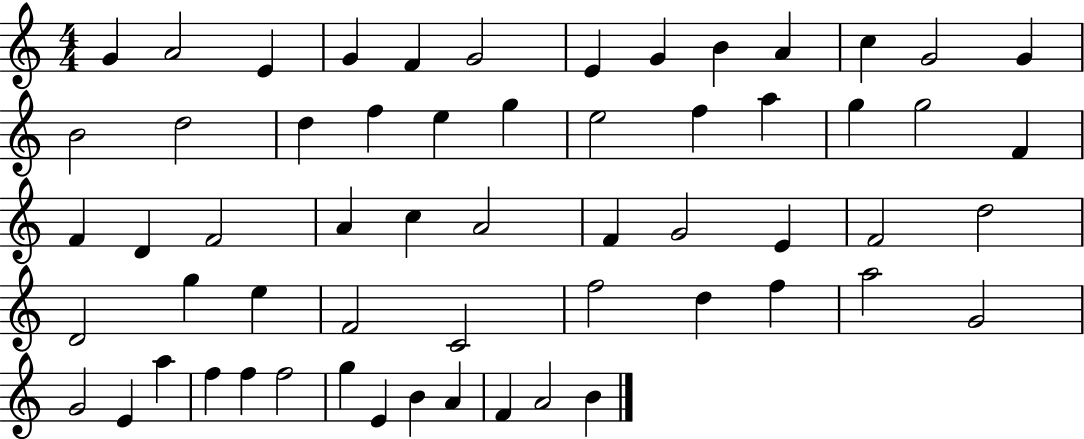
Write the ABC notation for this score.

X:1
T:
M:4/4
L:1/8
K:C
G2 A4 E2 | G2 F2 G4 | E2 G2 B2 A2 | c2 G4 G2 |
B4 d4 | d2 f2 e2 g2 | e4 f2 a2 | g2 g4 F2 |
F2 D2 F4 | A2 c2 A4 | F2 G4 E2 | F4 d4 |
D4 g2 e2 | F4 C4 | f4 d2 f2 | a4 G4 |
G4 E2 a2 | f2 f2 f4 | g2 E2 B2 A2 | F2 A4 B2 |]